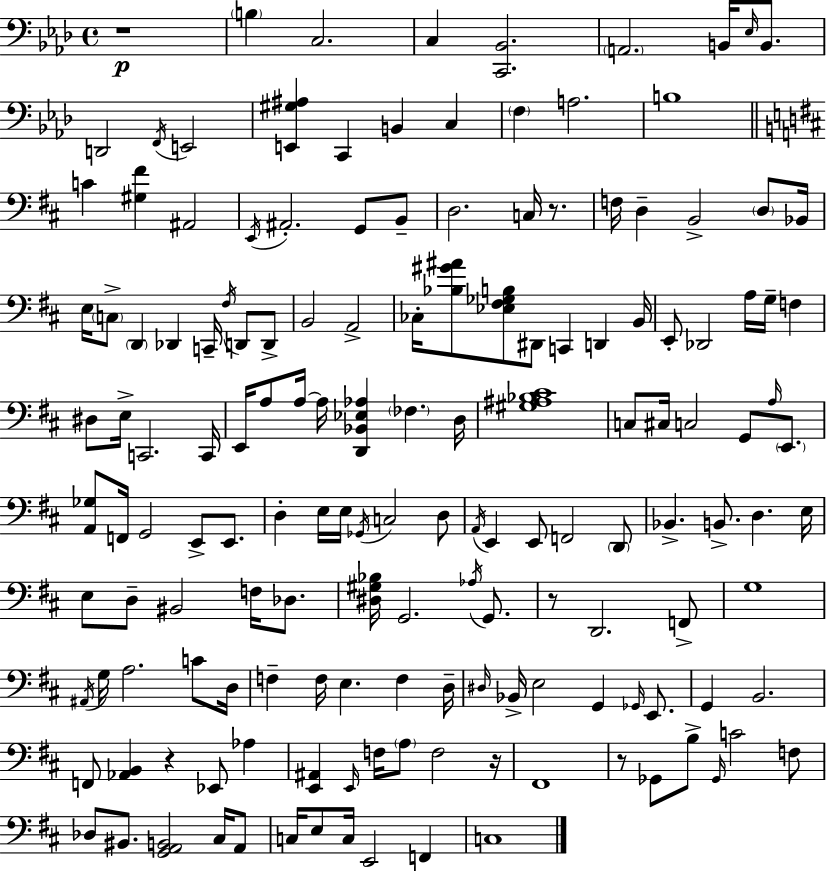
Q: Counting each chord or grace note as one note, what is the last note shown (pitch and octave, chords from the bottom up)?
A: C3